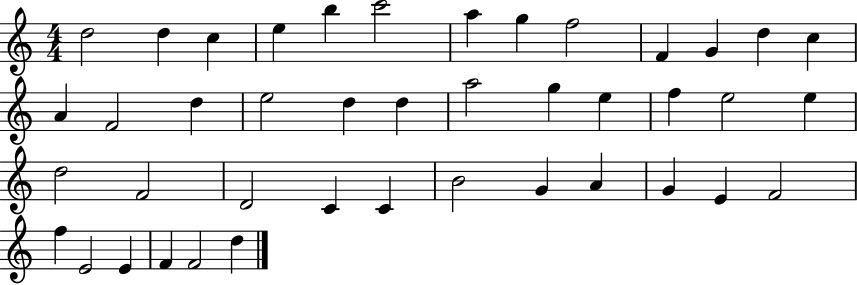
{
  \clef treble
  \numericTimeSignature
  \time 4/4
  \key c \major
  d''2 d''4 c''4 | e''4 b''4 c'''2 | a''4 g''4 f''2 | f'4 g'4 d''4 c''4 | \break a'4 f'2 d''4 | e''2 d''4 d''4 | a''2 g''4 e''4 | f''4 e''2 e''4 | \break d''2 f'2 | d'2 c'4 c'4 | b'2 g'4 a'4 | g'4 e'4 f'2 | \break f''4 e'2 e'4 | f'4 f'2 d''4 | \bar "|."
}